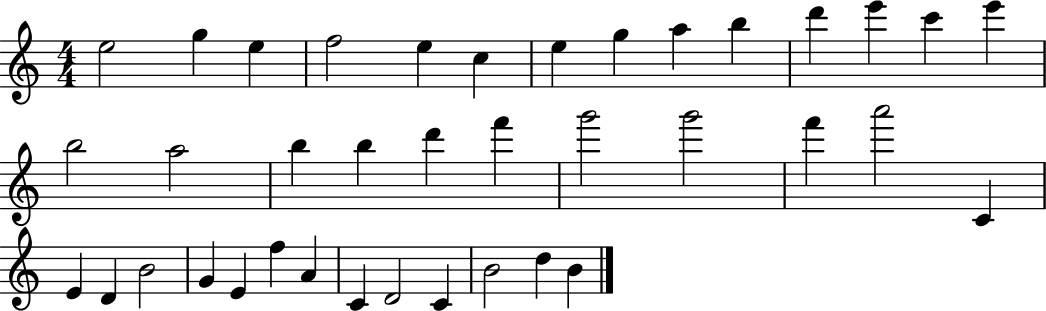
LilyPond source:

{
  \clef treble
  \numericTimeSignature
  \time 4/4
  \key c \major
  e''2 g''4 e''4 | f''2 e''4 c''4 | e''4 g''4 a''4 b''4 | d'''4 e'''4 c'''4 e'''4 | \break b''2 a''2 | b''4 b''4 d'''4 f'''4 | g'''2 g'''2 | f'''4 a'''2 c'4 | \break e'4 d'4 b'2 | g'4 e'4 f''4 a'4 | c'4 d'2 c'4 | b'2 d''4 b'4 | \break \bar "|."
}